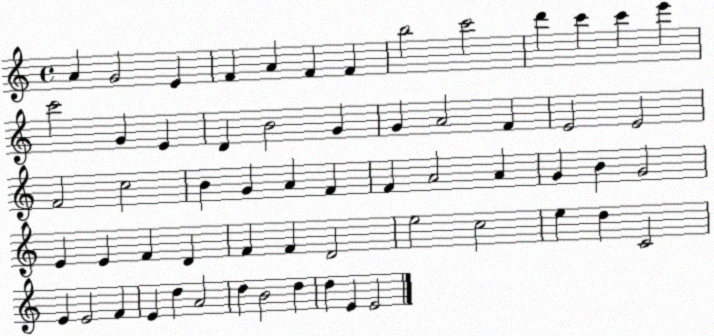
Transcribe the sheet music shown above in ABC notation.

X:1
T:
M:C
L:1/8
K:C
A2 G4 E2 | F2 A2 F2 F2 | b4 c'4 | d'2 c'2 c'2 e'2 |
c'4 G2 E2 | D2 B4 G2 | G2 A4 F2 | E4 E4 |
F4 c4 | B2 G2 A2 F2 | F2 A4 A2 | G2 B2 G4 |
E2 E2 F2 D2 | F2 F2 D4 | e4 c4 | e2 d2 C4 |
E2 E4 F2 | E2 d2 A4 | d2 B4 d2 | d2 E2 E4 |]